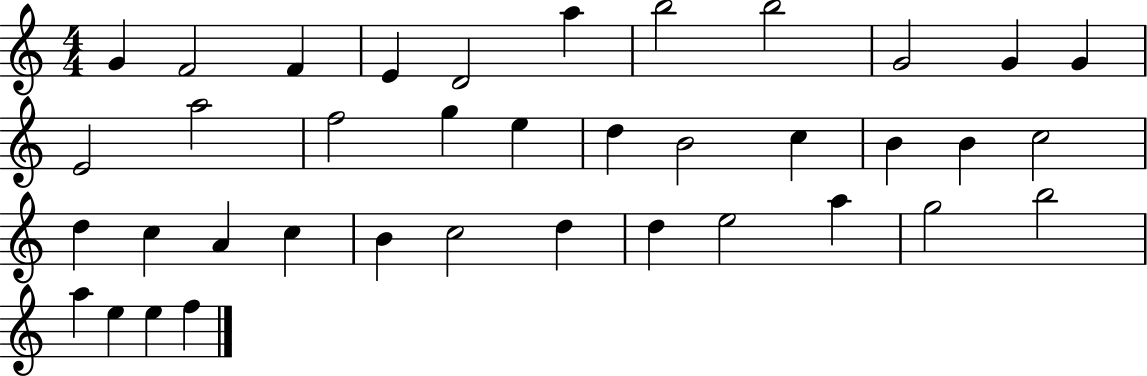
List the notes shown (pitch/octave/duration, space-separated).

G4/q F4/h F4/q E4/q D4/h A5/q B5/h B5/h G4/h G4/q G4/q E4/h A5/h F5/h G5/q E5/q D5/q B4/h C5/q B4/q B4/q C5/h D5/q C5/q A4/q C5/q B4/q C5/h D5/q D5/q E5/h A5/q G5/h B5/h A5/q E5/q E5/q F5/q